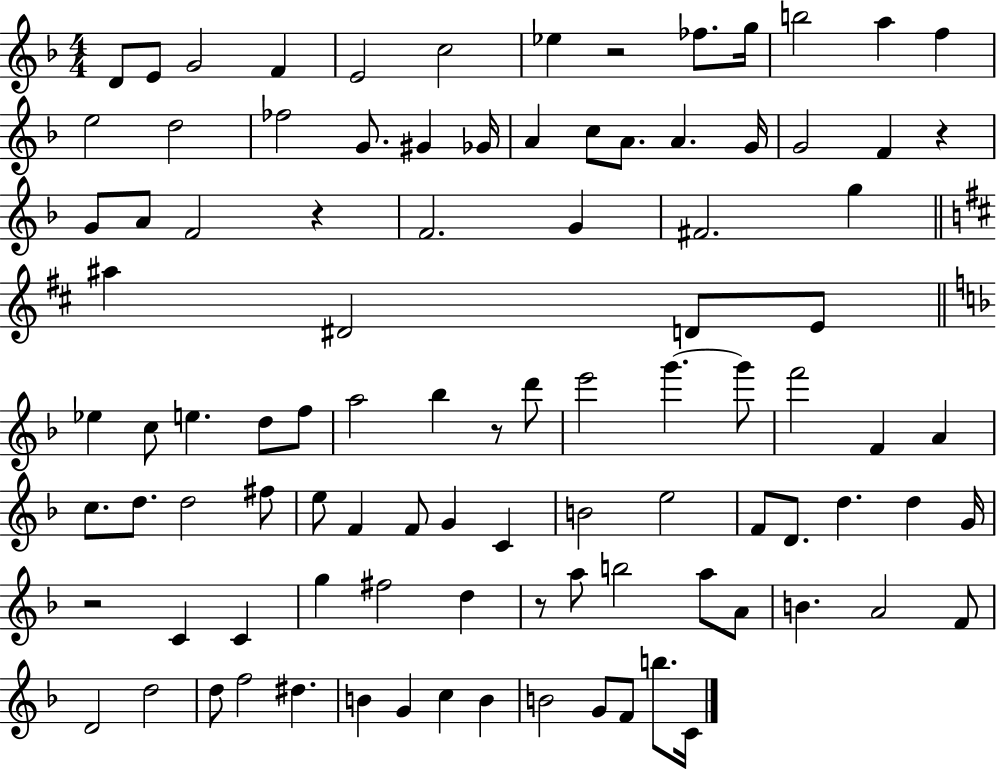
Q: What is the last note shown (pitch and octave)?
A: C4